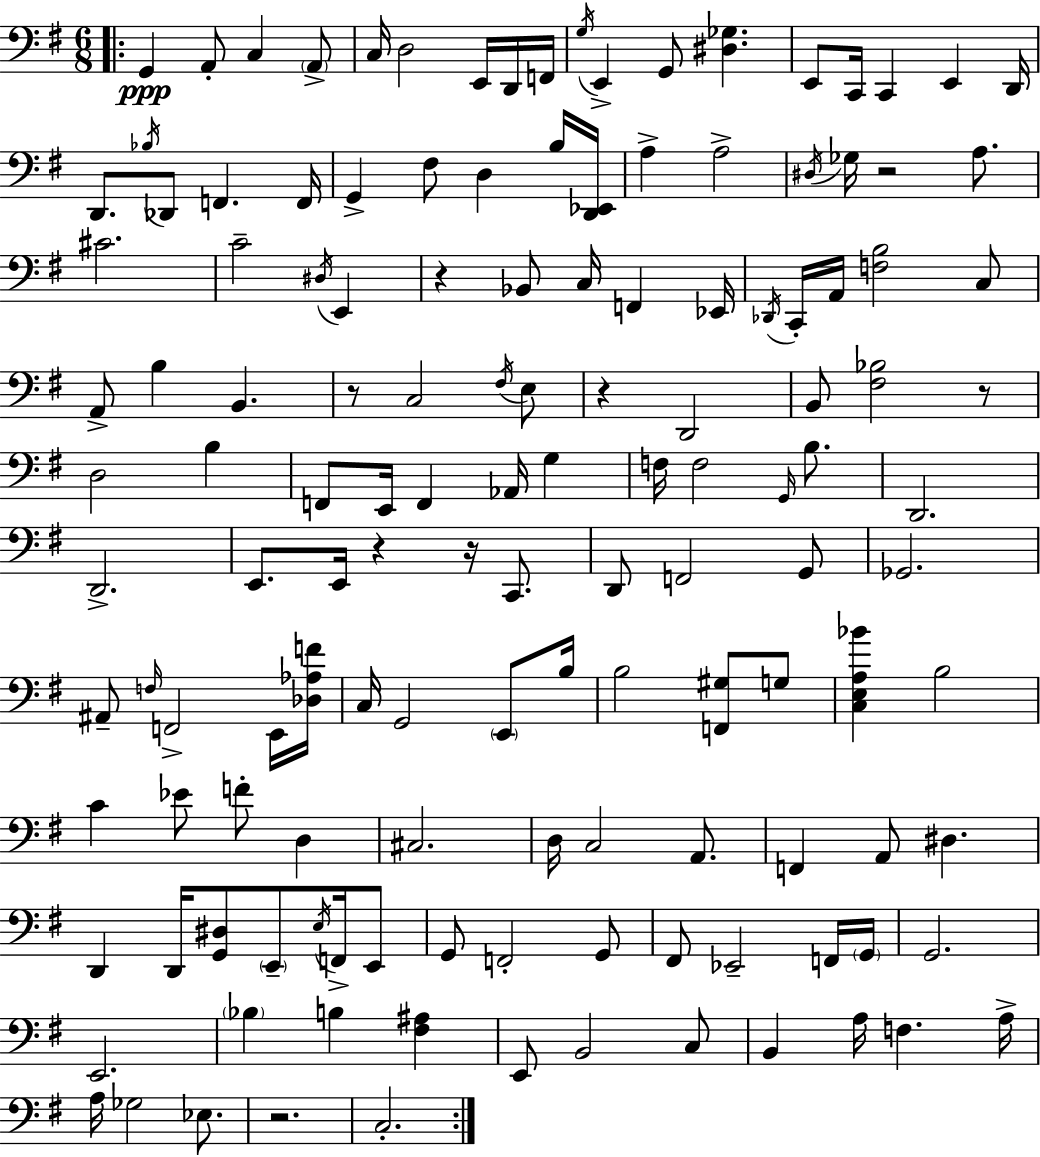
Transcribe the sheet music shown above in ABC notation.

X:1
T:
M:6/8
L:1/8
K:G clef=bass
|: !ppp!G,,2 .A,, C,2 !accent!A,, | C,/2 D,4 E,,/2 D,,/2 =F,,/2 | {/G,/2} !accent!E,,2 G,, [^D,_G,]3 | E,, C,,/2 C,,2 E,,2 D,,/2 |
D,,3/2 {/_B,/2} _D,, =F,,3 =F,,/2 | !accent!G,,2 F, D,2 B,/2 [D,,_E,,]/2 | !accent!A,2 !accent!A,4 | {/^D,/2} _G,/2 z4 A,3/2 |
^C6 | !tenuto!C4 {/^D,/2} E,,2 | z2 _B,, C,/2 =F,,2 _E,,/2 | {/_D,,/2} .C,,/2 A,,/2 [=F,B,]4 C, |
!accent!A,, B,2 B,,3 | z C,4 {/F,/2} E, | z2 D,,4 | B,, [F,_B,]4 z |
D,4 B,2 | =F,, E,,/2 =F,,2 _A,,/2 G,2 | =F,/2 =F,4 {G,,/2} B,3/2 | D,,6 |
!accent!D,,6 | E,,3/2 E,,/2 z2 z/2 C,,3/2 | D,, =F,,4 G,, | _G,,6 |
!tenuto!^A,, {=F,/2} !accent!=F,,4 E,,/2 [_D,_A,=F]/2 | C,/2 G,,4 E,, B,/2 | B,4 [=F,,^G,] =G, | [C,E,A,_B]2 =B,4 |
C2 _E .=F D,2 | ^C,6 | D,/2 C,4 A,,3/2 | =F,,2 A,, ^D,3 |
D,,2 D,,/2 [G,,^D,] !tenuto!E,, {/E,/2} !accent!=F,,/2 E,, | G,, .=F,,4 G,, | F,, !tenuto!_E,,4 =F,,/2 G,,/2 | G,,6 |
E,,6 | _B,2 =B,2 [F,^A,]2 | E,, B,,4 C, | B,,2 A,/2 =F,3 !accent!A,/2 |
A,/2 _G,4 _E,3/2 | z6 | .C,6 :|